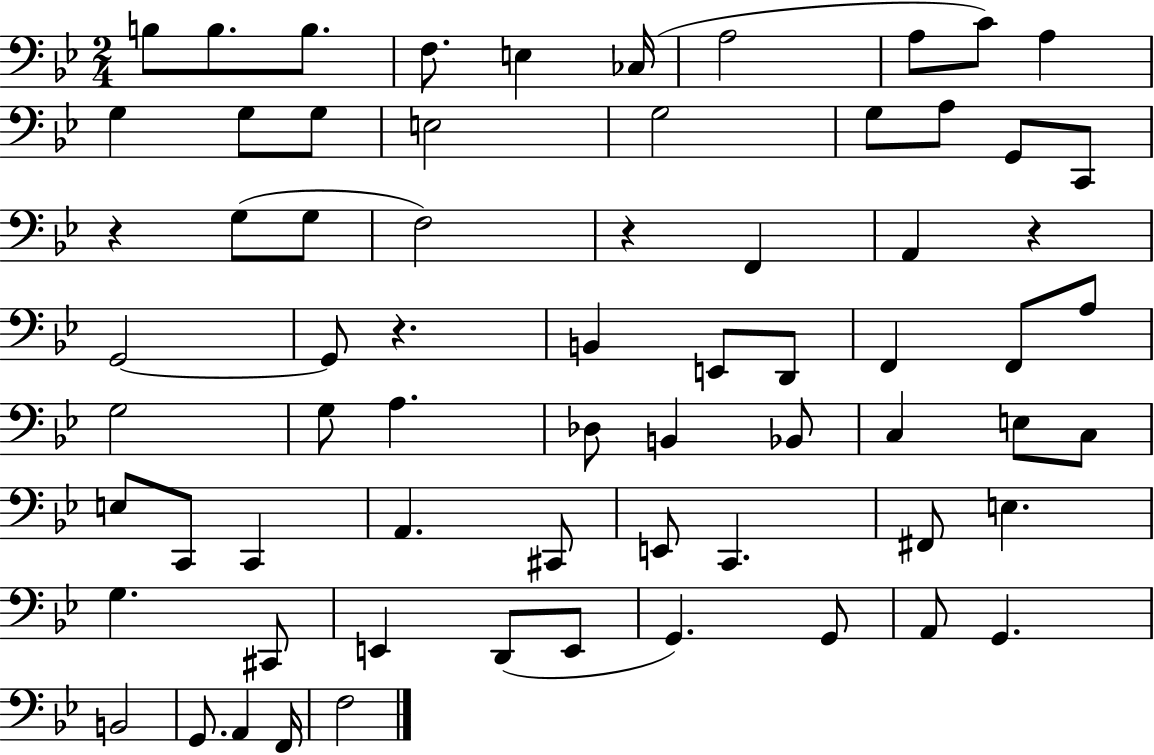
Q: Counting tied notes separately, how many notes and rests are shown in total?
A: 68